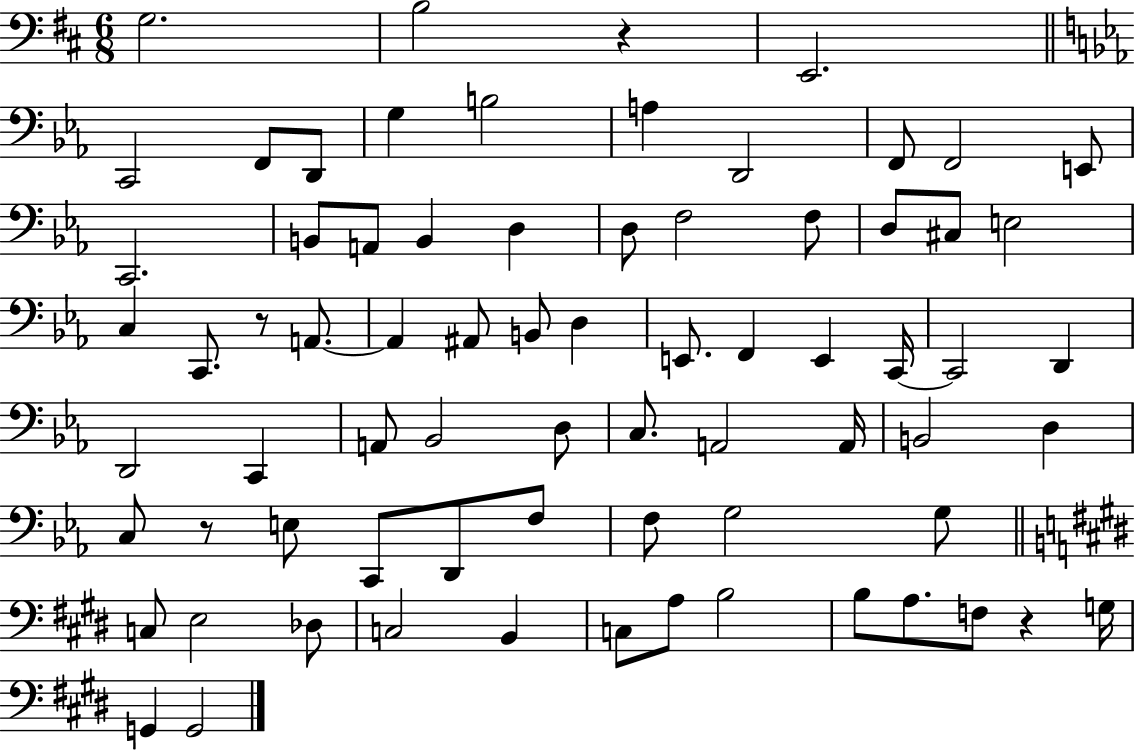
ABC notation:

X:1
T:
M:6/8
L:1/8
K:D clef=bass
G,6 | B,4 z2 | E,,6 ||
K:Eb clef=bass
C,,4 F,, D,, | G,2 =B,4 | =A,2 D,,4 | F,, F,,4 =E,, |
C,,6 | =B,, =A,, =B,,2 D,2 | D, F,4 F, | D, ^C, =E,4 |
C,2 C,,3/2 z =A,,3/2- | =A,,2 ^A,, =B,, D,2 | =E,,3/2 F,,2 =E,,2 C,,/2- | C,,4 D,,2 |
D,,4 C,,2 | =A,, B,,4 D, | C,3/2 =A,,4 =A,,/2 | =B,,4 D,2 |
C, z =E, C,, D,, F, | F, G,4 G, ||
K:E clef=bass
=C, E,4 _D, | =C,4 B,,2 | =C, A, B,4 | B, A,3/2 =F, z2 =G,/2 |
=G,,2 =G,,4 |]